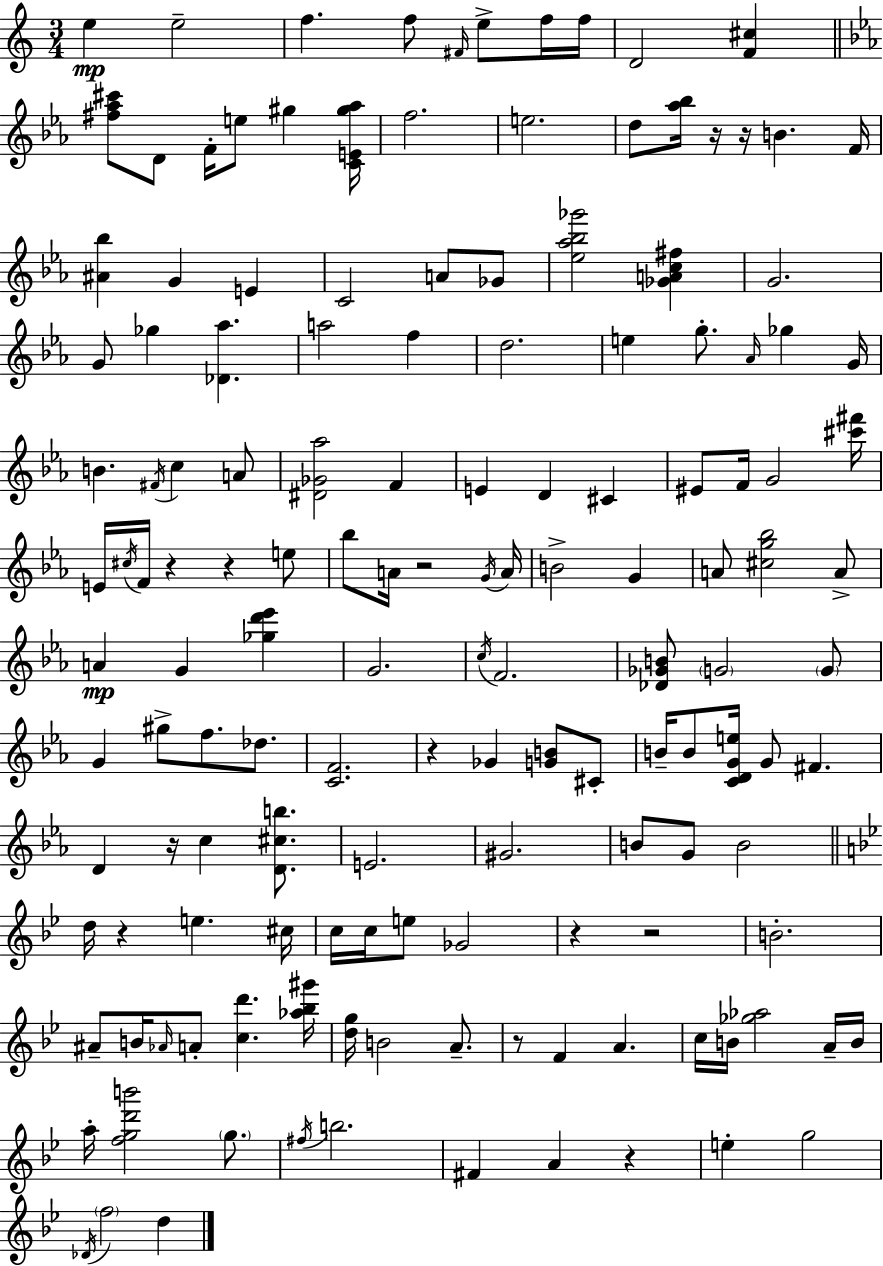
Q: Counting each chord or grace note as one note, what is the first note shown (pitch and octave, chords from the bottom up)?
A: E5